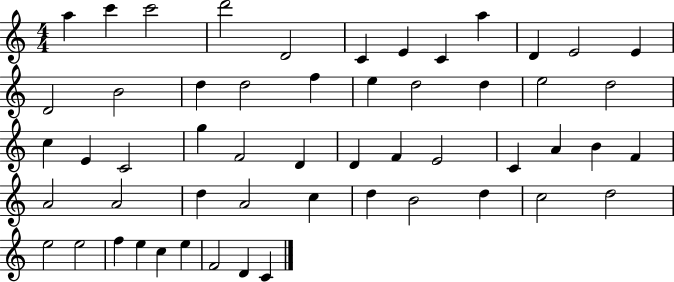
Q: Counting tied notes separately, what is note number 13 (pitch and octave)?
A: D4